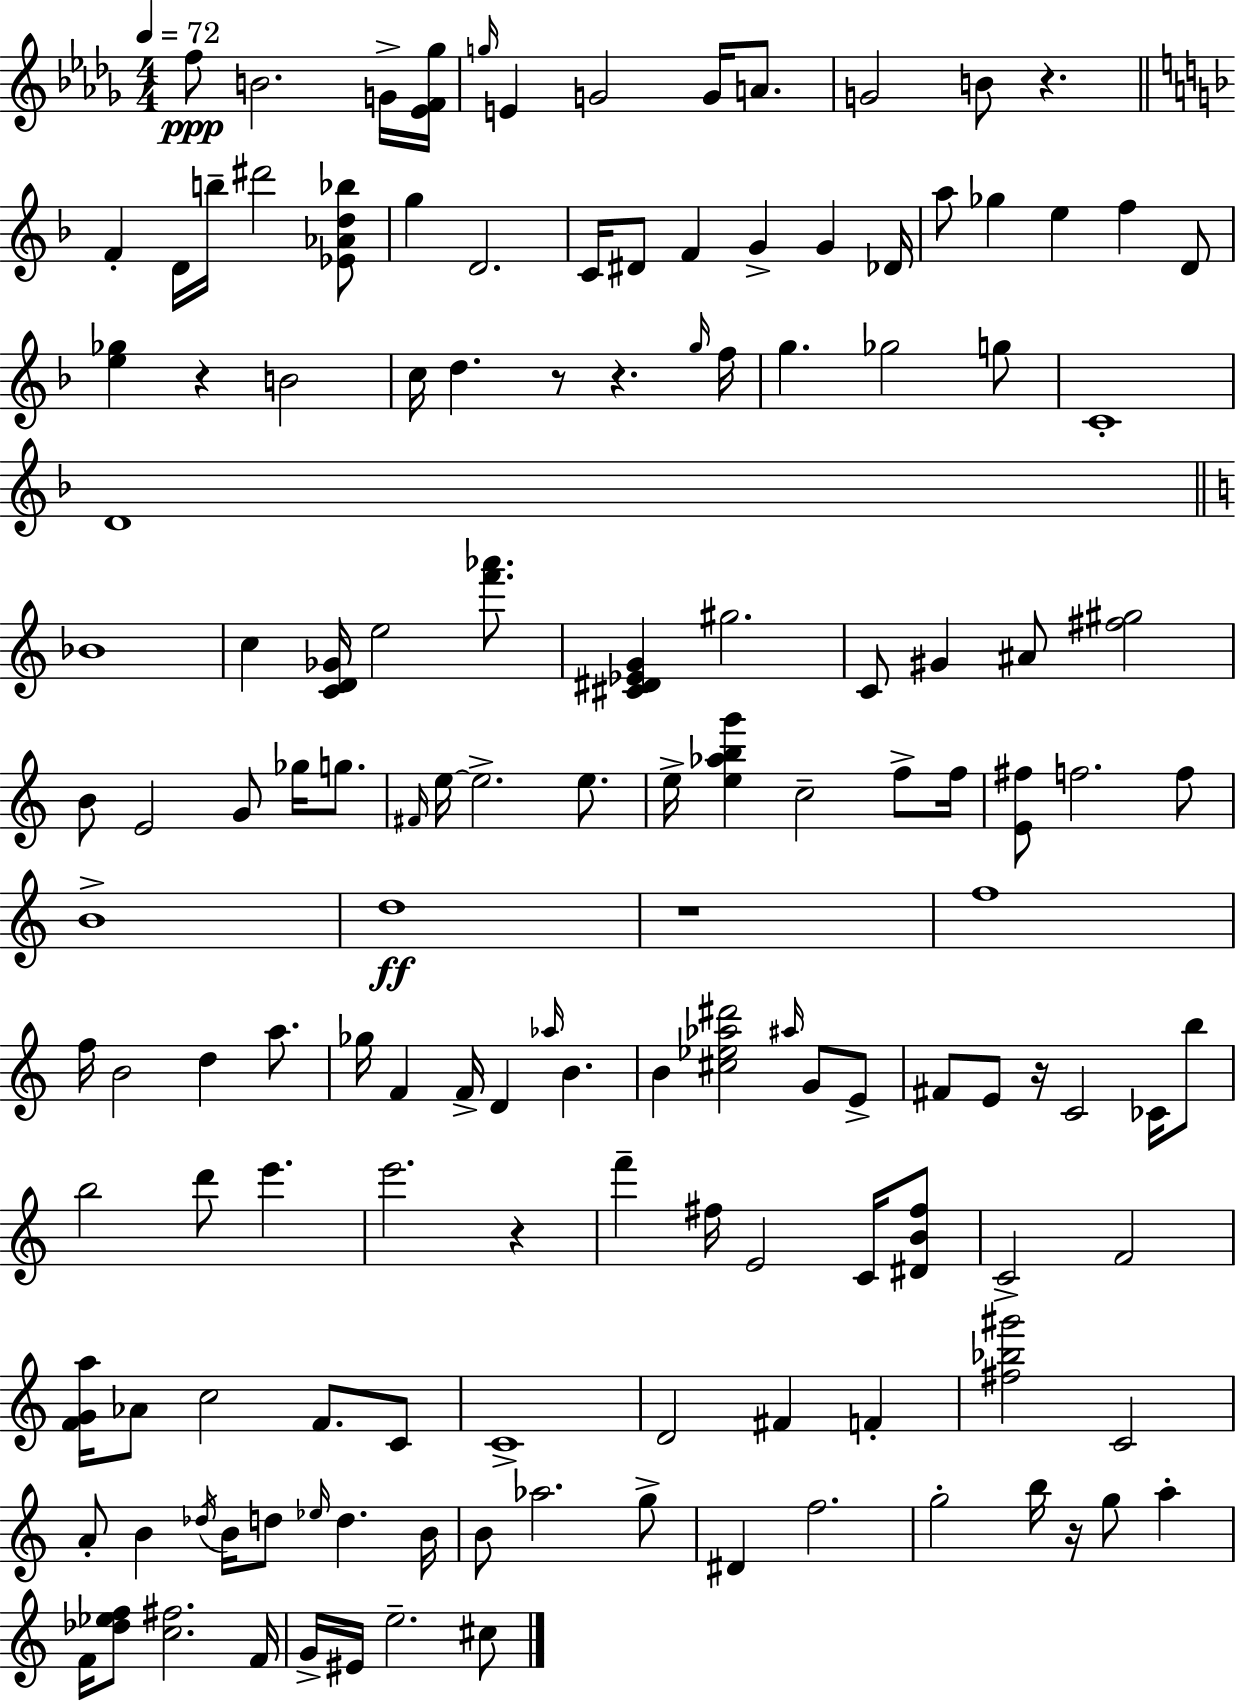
X:1
T:
M:4/4
L:1/8
Q:1/4=72
K:Bbm
!ppp!f =B6 !accent!=G/2 [EF_g]/2 | {=g/2} =E2 =G4 =G/2 =A3/2 | =G4 =B z3 ||
K:F
.F2 D/2 !tenuto!=b/2 ^d'4 [_E_A=d_b] | g2 D6 | C/2 ^D F2 !accent!G2 G2 _D/2 | a _g2 e2 f2 D |
[e_g]2 z2 =B4 | c/2 d3 z z3 {g/2} f/2 | g3 _g4 =g | .C8 |
D8 ||
K:C
_B8 | c2 [CD_G]/2 e4 [f'_a']3/2 | [^C^D_EG]2 ^g6 | C ^G2 ^A [^f^g]4 |
B E4 G _g/2 =g3/2 | {^F/2} e/2- !accent!e6 e3/2 | !accent!e/2 [e_abg']2 !tenuto!c4 !accent!f f/2 | [E^f] =f6 =f |
!accent!B8 | !ff!d8 | z8 | f8 |
f/2 B4 d2 a3/2 | _g/2 F2 !accent!F/2 D2 {_a/2} B3 | B2 [^c_e_a^d']4 {^a/2} G !accent!=E | ^F E z/2 C4 _C/2 b |
b4 d' e'3 | e'6 z2 | !tenuto!f'2 ^f/2 E4 C/2 [^DB^f] | !accent!C4 F4 |
[FGa]/2 _A c4 F3/2 C | !accent!C8 | D4 ^F2 .=F2 | [^f_b^g']4 C4 |
.A B2 {/_d/2} B/2 =d {_e/2} =d3 B/2 | B _a6 !accent!g | ^D2 f6 | .g4 b/2 z/2 g .a2 |
F/2 [_d_ef] [c^f]6 =F/2 | !accent!G/2 ^E/2 !tenuto!=e6 ^c |]